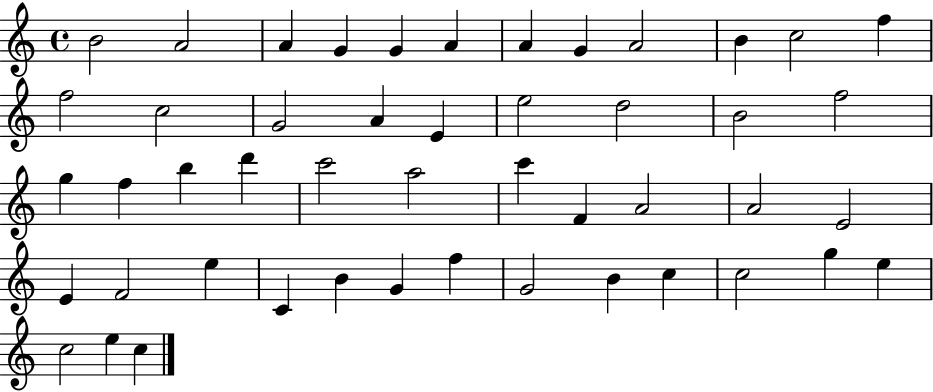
X:1
T:
M:C
L:1/8
K:C
B4 A4 | A2 G2 G2 A2 | A2 G2 A4 | B2 c4 f2 |
f4 c4 | G4 A2 E2 | e4 d4 | B4 f4 |
g2 f2 b2 d'2 | c'4 a4 | c'2 F2 A4 | A4 E4 |
E2 F4 e2 | C2 B2 G2 f2 | G4 B2 c2 | c4 g2 e2 |
c4 e2 c2 |]